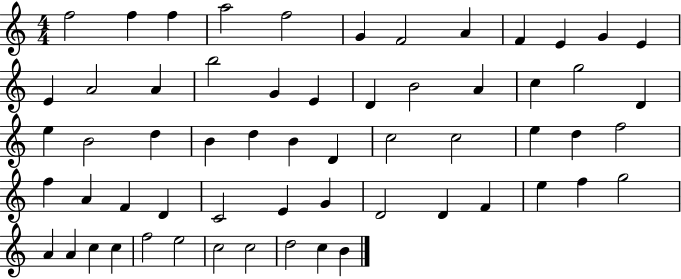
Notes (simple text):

F5/h F5/q F5/q A5/h F5/h G4/q F4/h A4/q F4/q E4/q G4/q E4/q E4/q A4/h A4/q B5/h G4/q E4/q D4/q B4/h A4/q C5/q G5/h D4/q E5/q B4/h D5/q B4/q D5/q B4/q D4/q C5/h C5/h E5/q D5/q F5/h F5/q A4/q F4/q D4/q C4/h E4/q G4/q D4/h D4/q F4/q E5/q F5/q G5/h A4/q A4/q C5/q C5/q F5/h E5/h C5/h C5/h D5/h C5/q B4/q